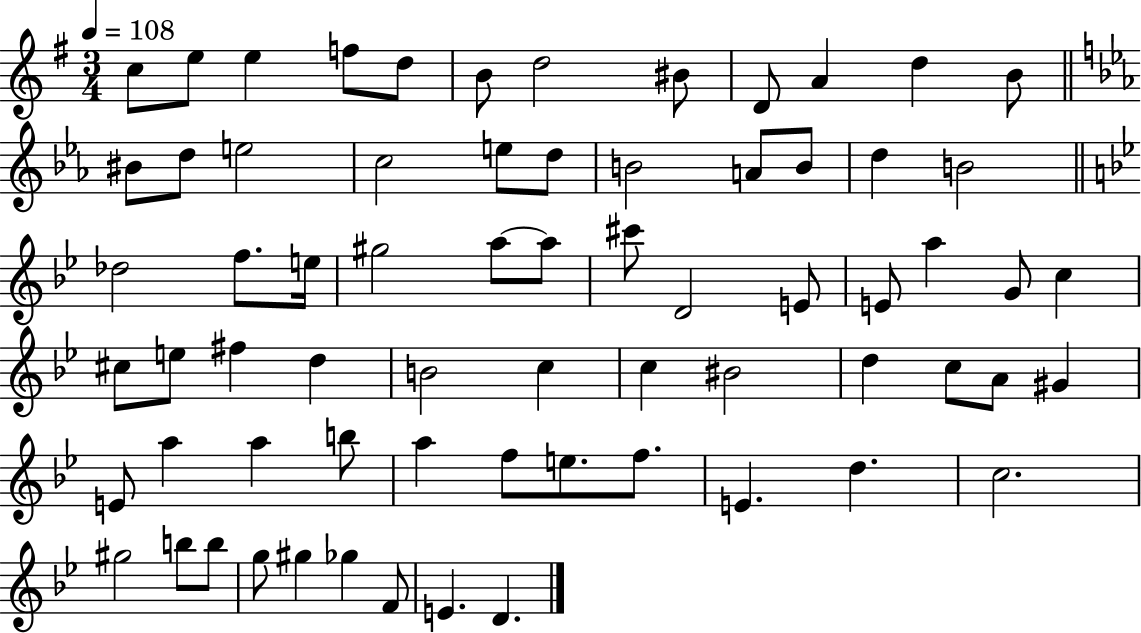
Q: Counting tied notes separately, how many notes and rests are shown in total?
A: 68